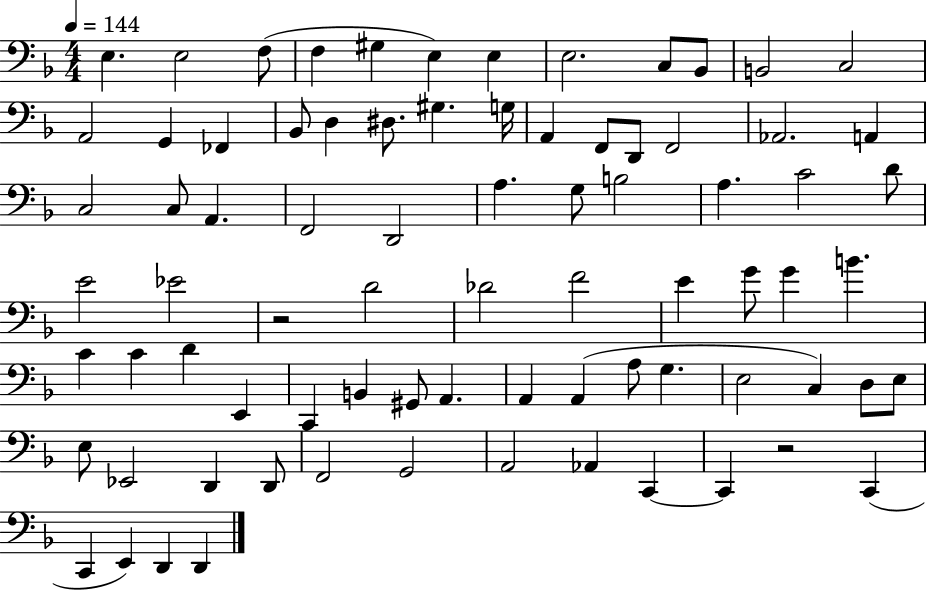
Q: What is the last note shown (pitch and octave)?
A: D2